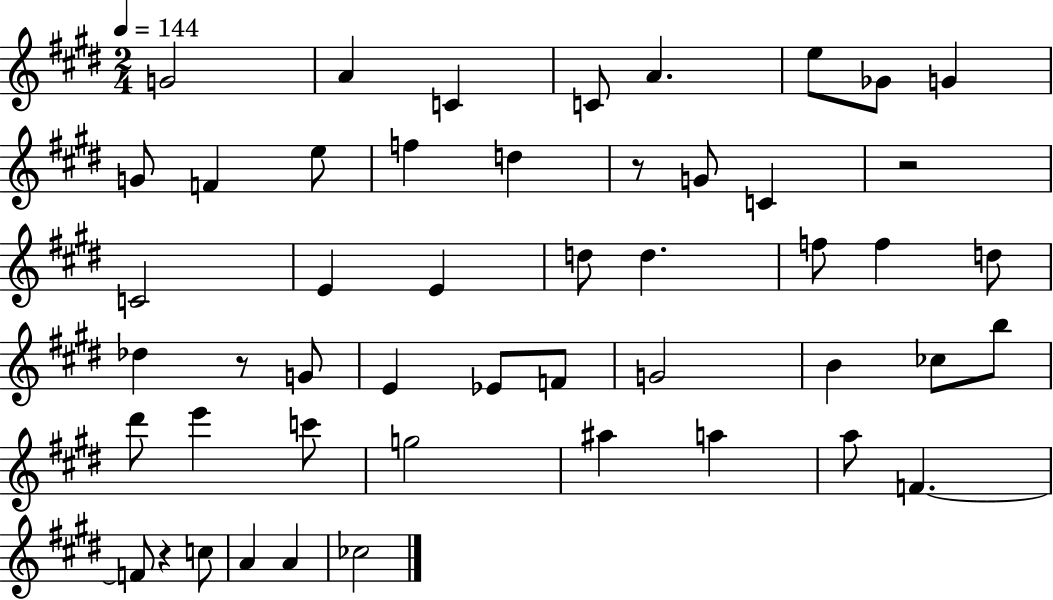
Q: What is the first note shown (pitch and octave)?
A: G4